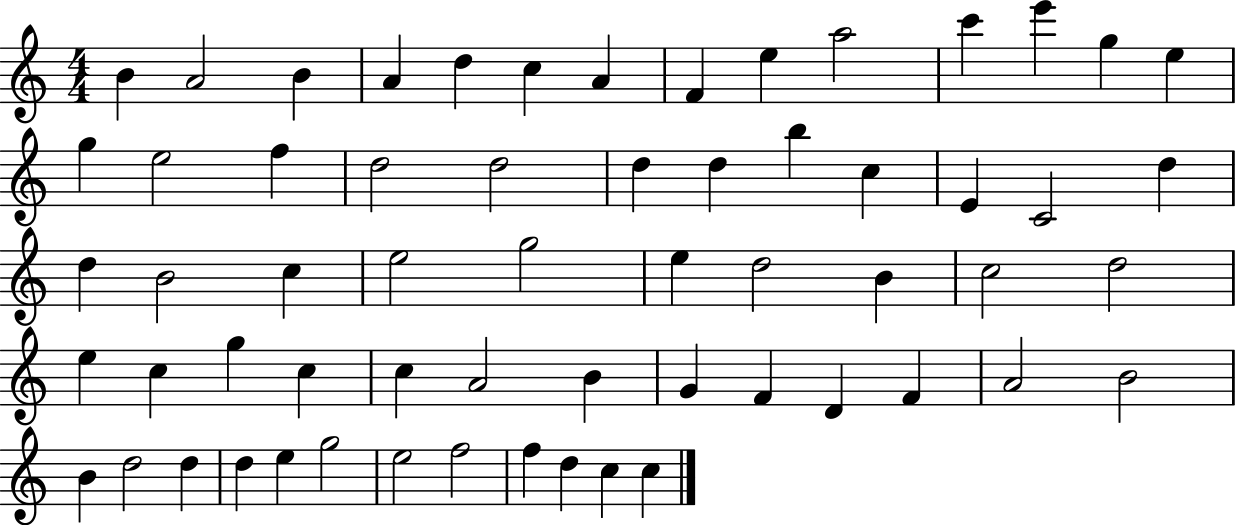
{
  \clef treble
  \numericTimeSignature
  \time 4/4
  \key c \major
  b'4 a'2 b'4 | a'4 d''4 c''4 a'4 | f'4 e''4 a''2 | c'''4 e'''4 g''4 e''4 | \break g''4 e''2 f''4 | d''2 d''2 | d''4 d''4 b''4 c''4 | e'4 c'2 d''4 | \break d''4 b'2 c''4 | e''2 g''2 | e''4 d''2 b'4 | c''2 d''2 | \break e''4 c''4 g''4 c''4 | c''4 a'2 b'4 | g'4 f'4 d'4 f'4 | a'2 b'2 | \break b'4 d''2 d''4 | d''4 e''4 g''2 | e''2 f''2 | f''4 d''4 c''4 c''4 | \break \bar "|."
}